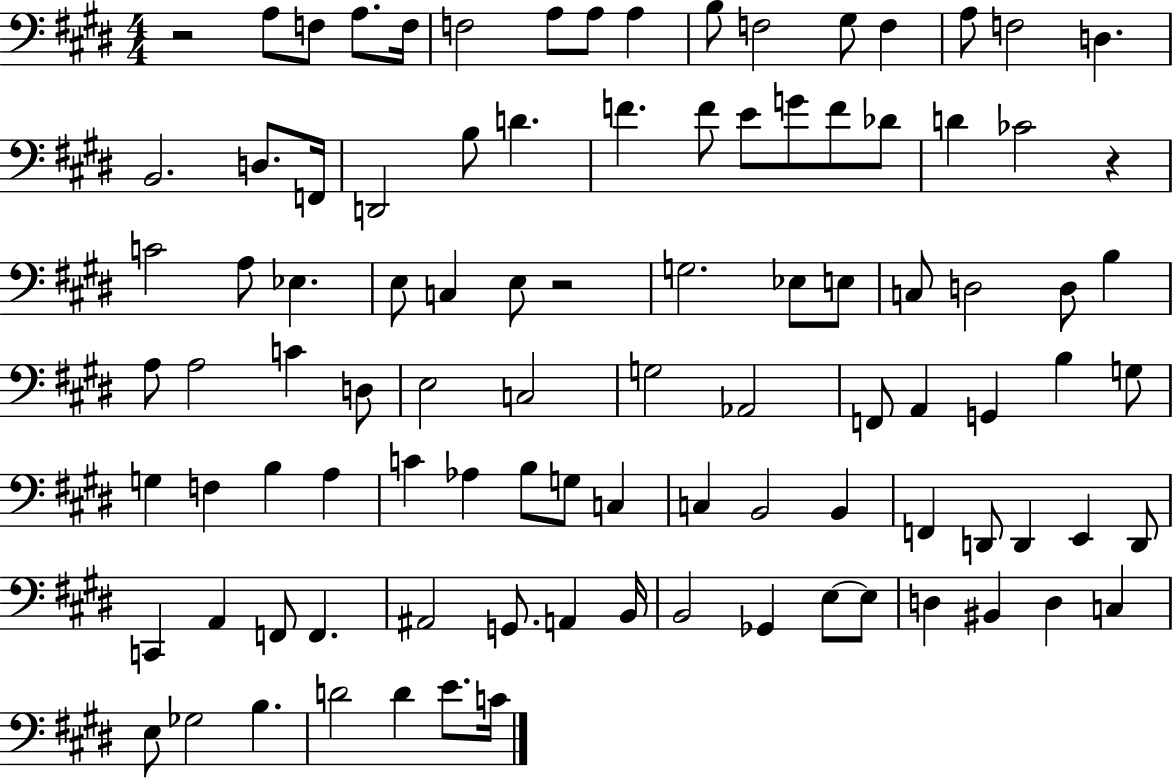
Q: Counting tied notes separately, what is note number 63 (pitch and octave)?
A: G3